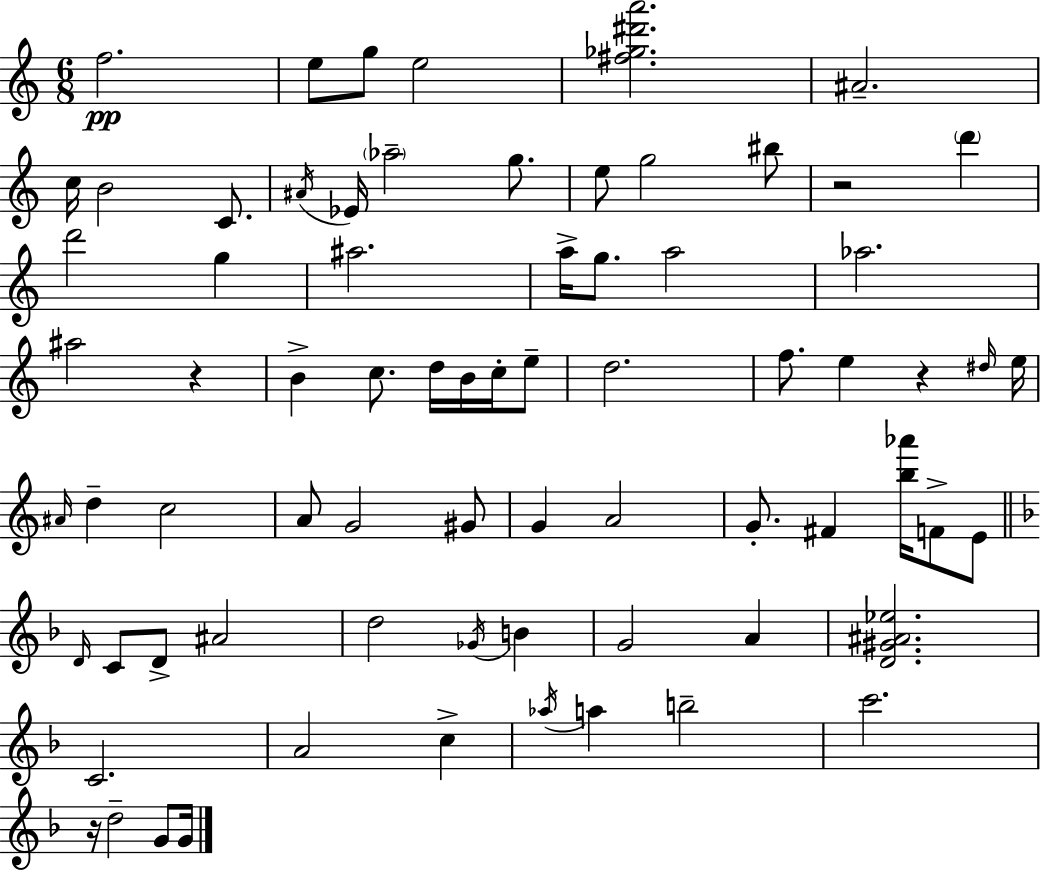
X:1
T:
M:6/8
L:1/8
K:Am
!pp!f6 | e g e4 | [^f_g^d'a']6 | !tenuto!^A6 |
c/2 B4 C3/2 | {/^A/2} _E/2 !tenuto!_a4 g3/2 | e g4 ^b | z4 d'2 |
d'4 g2 | ^a6 | !accent!a/2 g3/2 a4 | _a6 |
^a4 z2 | !accent!B2 c3/2 d/2 B/2 .c/2 !tenuto!e | d6 | f3/2 e2 z2 {^d/2} e/2 |
{^A/2} !tenuto!d2 c4 | A G4 ^G | G2 A4 | .G3/2 ^F2 [b_a']/2 !accent!=F E ||
K:Dm
{D/2} C !accent!D ^A4 | d4 {/_G/2} =B2 | G4 A2 | [D^G^A_e]6 |
C6 | A4 !accent!c2 | {/_a/2} =a2 !tenuto!=b4 | c'6 |
z/2 !tenuto!d4 G G/2 |]